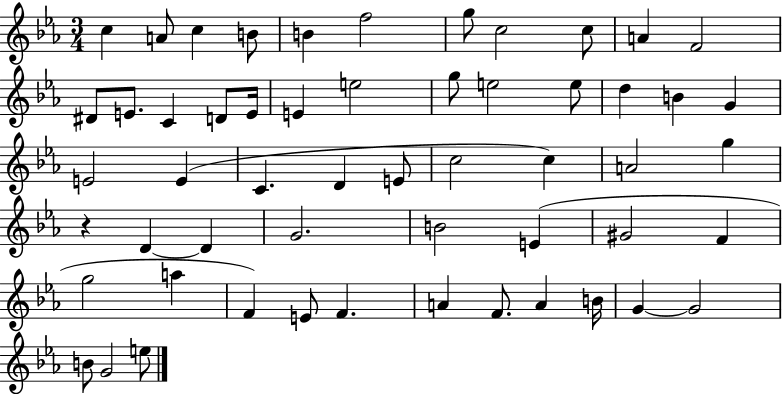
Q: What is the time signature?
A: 3/4